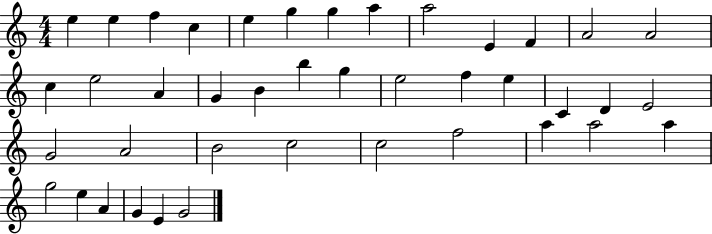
X:1
T:
M:4/4
L:1/8
K:C
e2 e2 f2 c2 | e2 g2 g2 a2 | a4 E2 F2 | A4 A4 |
c2 e4 A2 | G2 B2 b2 g2 | e4 f2 e2 | C2 D2 E4 |
G4 A4 | B4 c4 | c4 f4 | a2 a4 a2 |
g4 e2 A2 | G2 E2 G4 |]